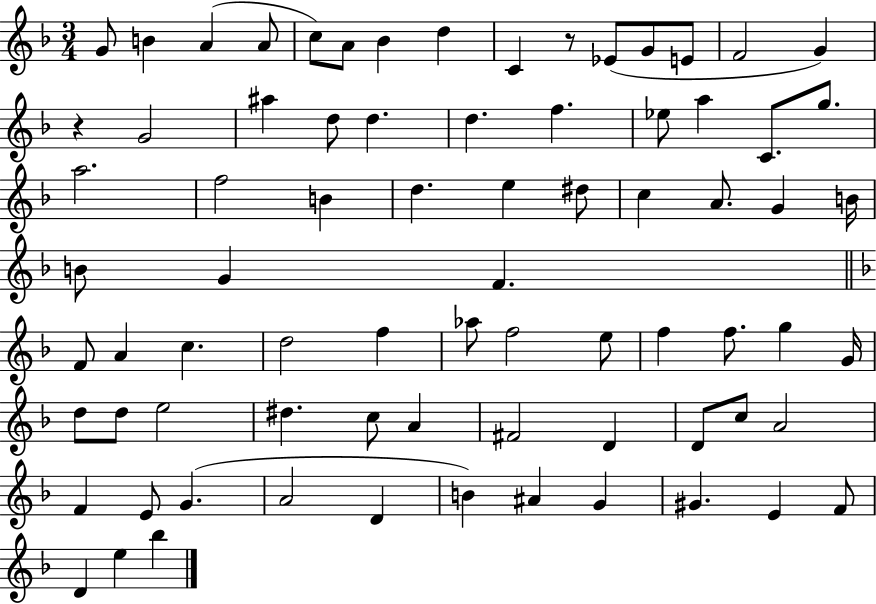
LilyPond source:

{
  \clef treble
  \numericTimeSignature
  \time 3/4
  \key f \major
  g'8 b'4 a'4( a'8 | c''8) a'8 bes'4 d''4 | c'4 r8 ees'8( g'8 e'8 | f'2 g'4) | \break r4 g'2 | ais''4 d''8 d''4. | d''4. f''4. | ees''8 a''4 c'8. g''8. | \break a''2. | f''2 b'4 | d''4. e''4 dis''8 | c''4 a'8. g'4 b'16 | \break b'8 g'4 f'4. | \bar "||" \break \key d \minor f'8 a'4 c''4. | d''2 f''4 | aes''8 f''2 e''8 | f''4 f''8. g''4 g'16 | \break d''8 d''8 e''2 | dis''4. c''8 a'4 | fis'2 d'4 | d'8 c''8 a'2 | \break f'4 e'8 g'4.( | a'2 d'4 | b'4) ais'4 g'4 | gis'4. e'4 f'8 | \break d'4 e''4 bes''4 | \bar "|."
}